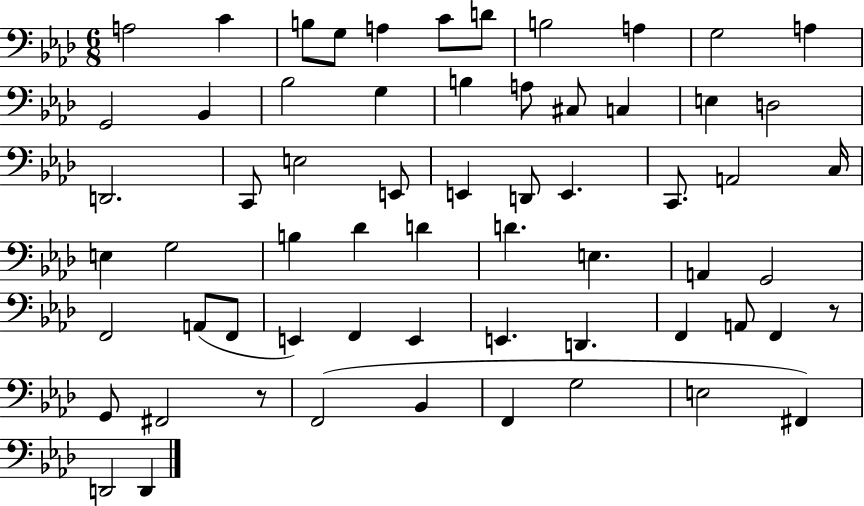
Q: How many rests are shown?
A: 2